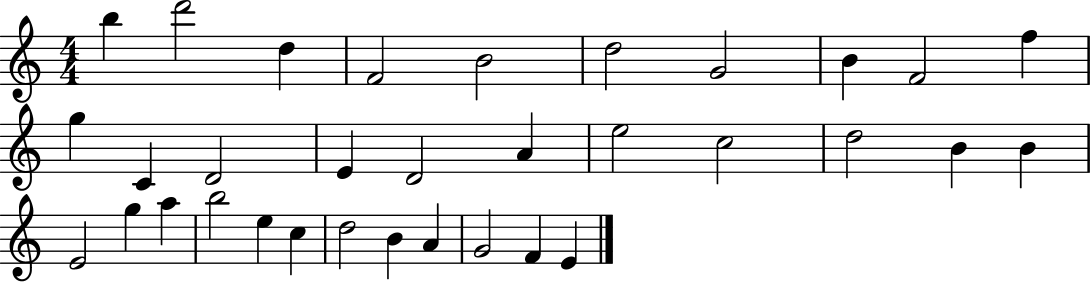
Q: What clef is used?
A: treble